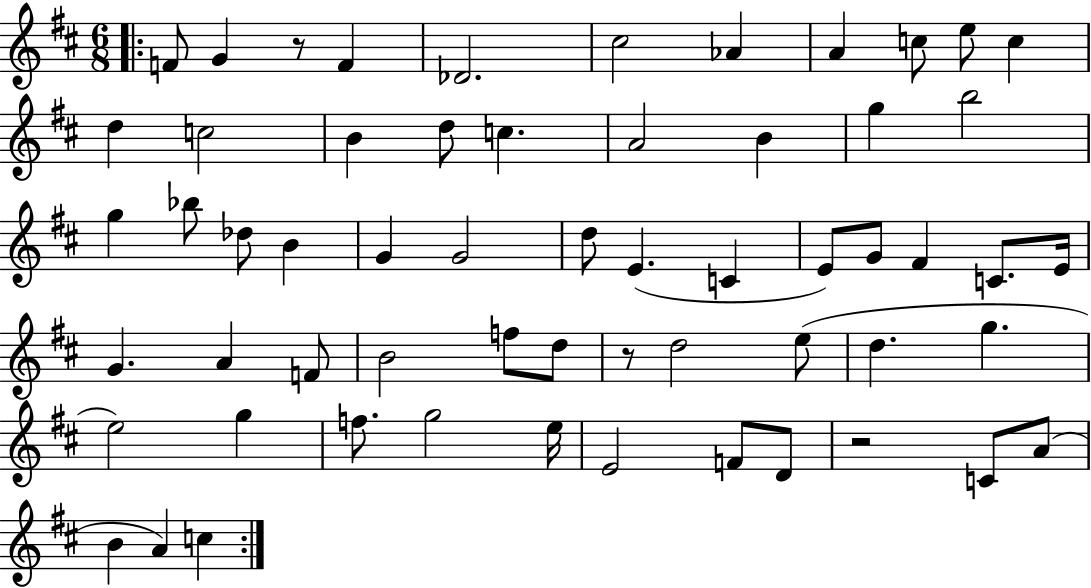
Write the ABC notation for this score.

X:1
T:
M:6/8
L:1/8
K:D
|: =F G2 z =F2 | _D6 | c4 _A2 | A2 =c e =c2 |
d2 =c4 | B2 d =c3 | A4 B2 | g2 b4 |
g2 _b _d =B2 | G2 G4 | d (E3 =C2 | E) G F2 =C3/2 E/2 |
G3 A2 =F | B4 =f d | z d4 (e | d3 g3 |
e4) g2 | =f3/2 g4 e/2 | E4 =F D | z4 =C (A |
B2 A2) =c2 :|